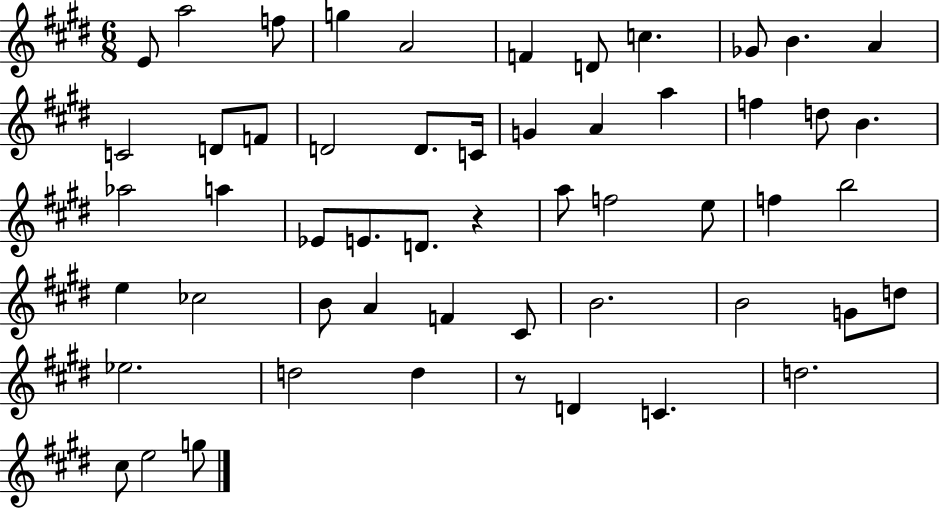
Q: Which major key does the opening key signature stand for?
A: E major